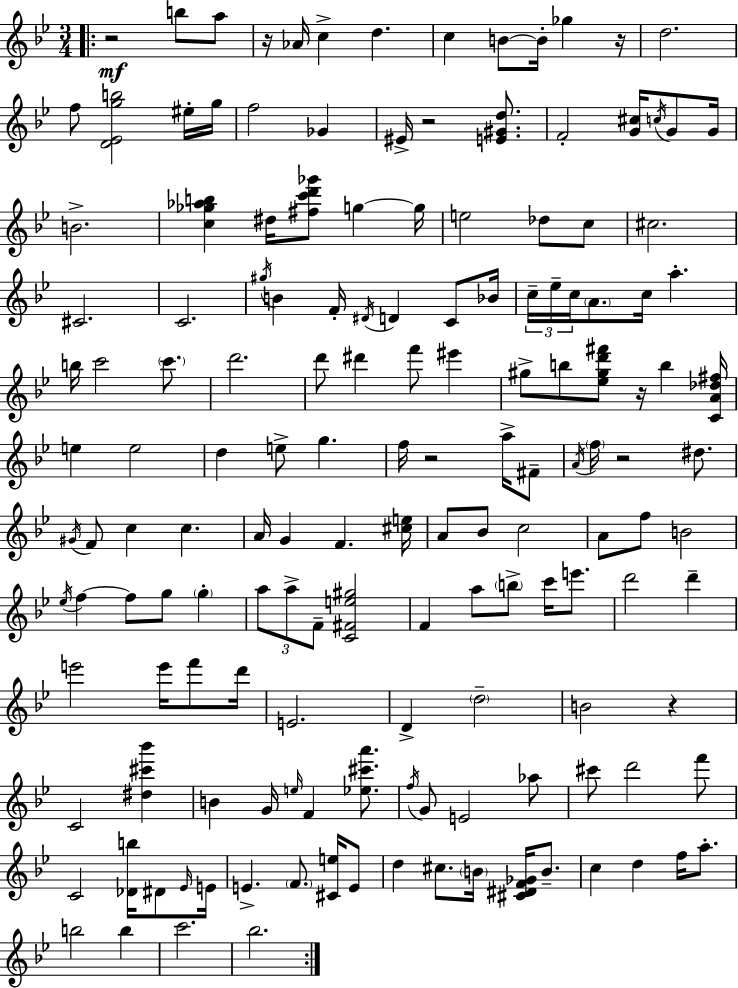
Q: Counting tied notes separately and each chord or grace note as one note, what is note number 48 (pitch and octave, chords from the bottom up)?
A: A5